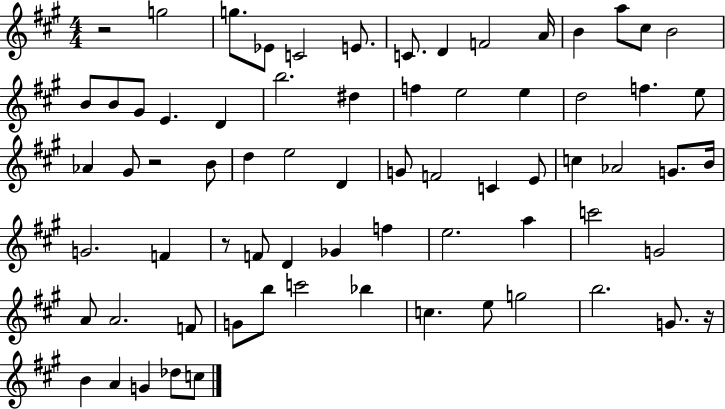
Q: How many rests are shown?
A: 4